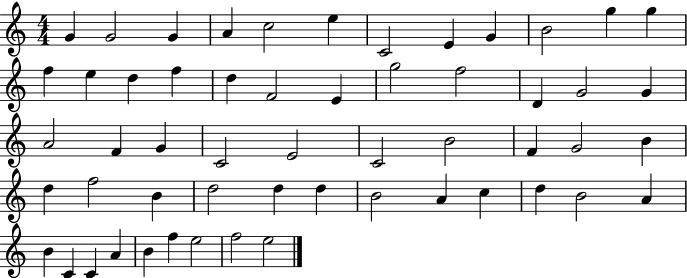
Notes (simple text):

G4/q G4/h G4/q A4/q C5/h E5/q C4/h E4/q G4/q B4/h G5/q G5/q F5/q E5/q D5/q F5/q D5/q F4/h E4/q G5/h F5/h D4/q G4/h G4/q A4/h F4/q G4/q C4/h E4/h C4/h B4/h F4/q G4/h B4/q D5/q F5/h B4/q D5/h D5/q D5/q B4/h A4/q C5/q D5/q B4/h A4/q B4/q C4/q C4/q A4/q B4/q F5/q E5/h F5/h E5/h